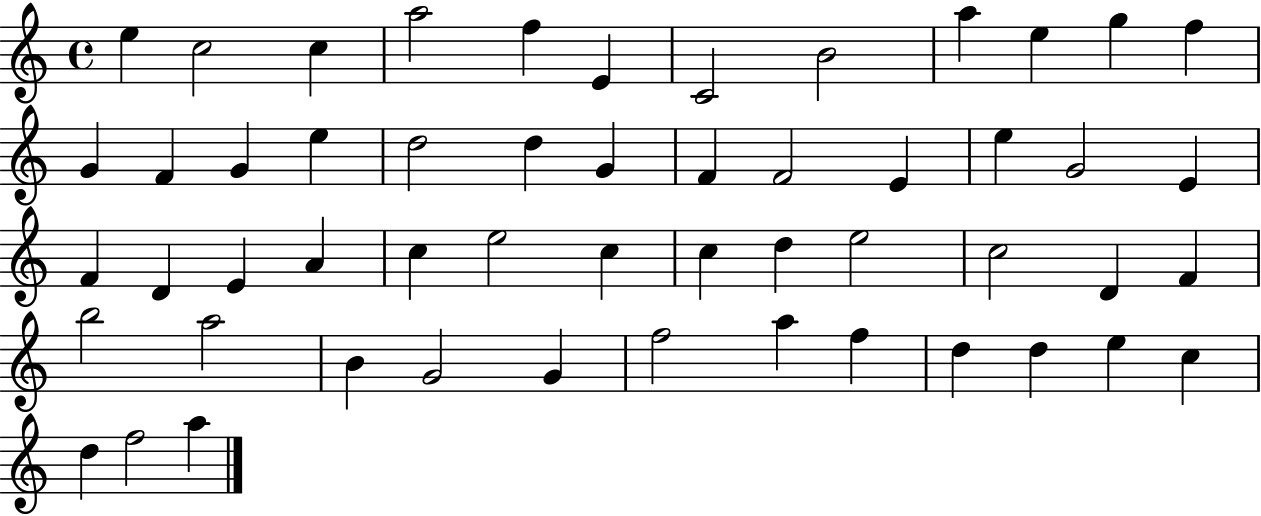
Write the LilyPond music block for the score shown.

{
  \clef treble
  \time 4/4
  \defaultTimeSignature
  \key c \major
  e''4 c''2 c''4 | a''2 f''4 e'4 | c'2 b'2 | a''4 e''4 g''4 f''4 | \break g'4 f'4 g'4 e''4 | d''2 d''4 g'4 | f'4 f'2 e'4 | e''4 g'2 e'4 | \break f'4 d'4 e'4 a'4 | c''4 e''2 c''4 | c''4 d''4 e''2 | c''2 d'4 f'4 | \break b''2 a''2 | b'4 g'2 g'4 | f''2 a''4 f''4 | d''4 d''4 e''4 c''4 | \break d''4 f''2 a''4 | \bar "|."
}